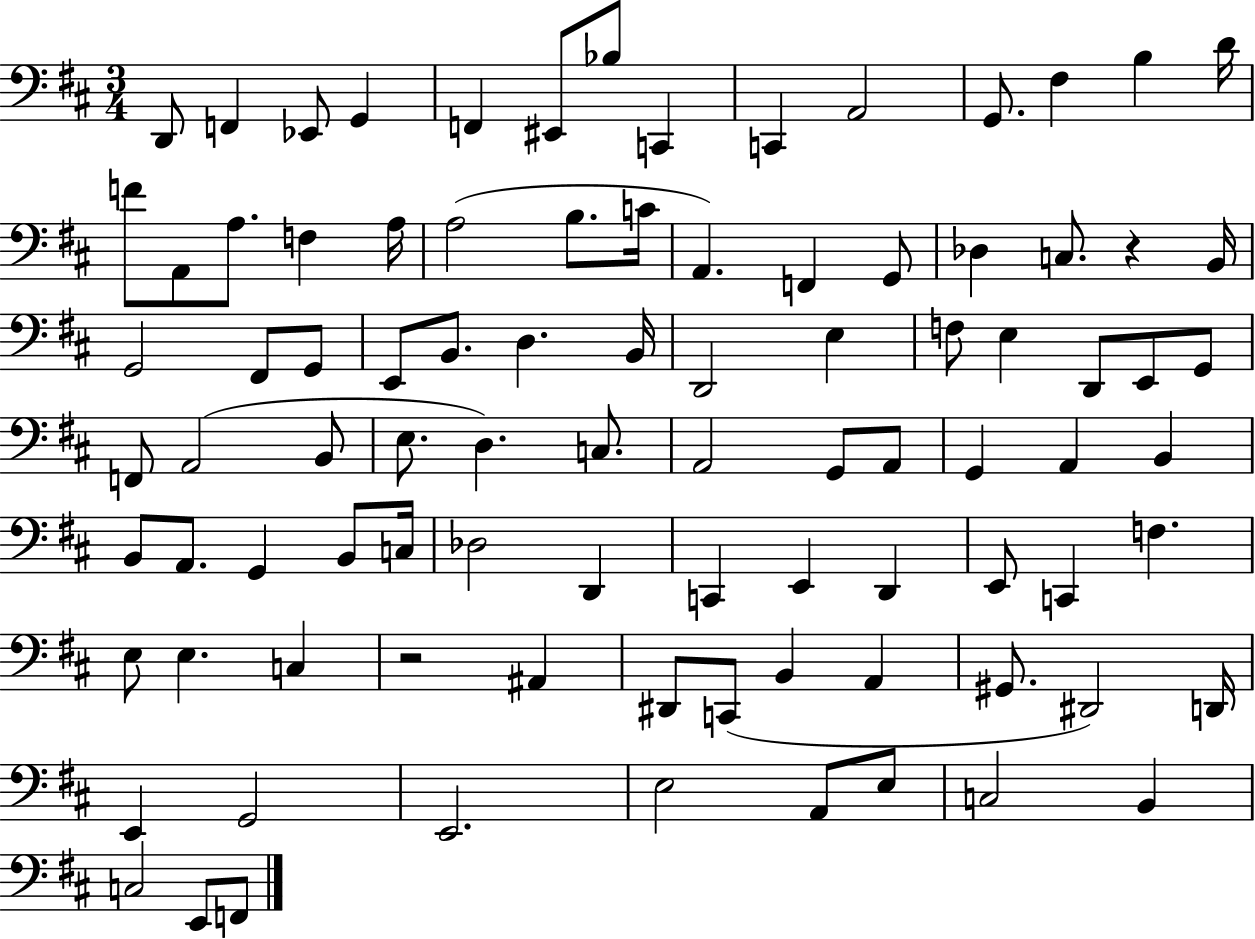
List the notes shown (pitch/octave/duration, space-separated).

D2/e F2/q Eb2/e G2/q F2/q E#2/e Bb3/e C2/q C2/q A2/h G2/e. F#3/q B3/q D4/s F4/e A2/e A3/e. F3/q A3/s A3/h B3/e. C4/s A2/q. F2/q G2/e Db3/q C3/e. R/q B2/s G2/h F#2/e G2/e E2/e B2/e. D3/q. B2/s D2/h E3/q F3/e E3/q D2/e E2/e G2/e F2/e A2/h B2/e E3/e. D3/q. C3/e. A2/h G2/e A2/e G2/q A2/q B2/q B2/e A2/e. G2/q B2/e C3/s Db3/h D2/q C2/q E2/q D2/q E2/e C2/q F3/q. E3/e E3/q. C3/q R/h A#2/q D#2/e C2/e B2/q A2/q G#2/e. D#2/h D2/s E2/q G2/h E2/h. E3/h A2/e E3/e C3/h B2/q C3/h E2/e F2/e